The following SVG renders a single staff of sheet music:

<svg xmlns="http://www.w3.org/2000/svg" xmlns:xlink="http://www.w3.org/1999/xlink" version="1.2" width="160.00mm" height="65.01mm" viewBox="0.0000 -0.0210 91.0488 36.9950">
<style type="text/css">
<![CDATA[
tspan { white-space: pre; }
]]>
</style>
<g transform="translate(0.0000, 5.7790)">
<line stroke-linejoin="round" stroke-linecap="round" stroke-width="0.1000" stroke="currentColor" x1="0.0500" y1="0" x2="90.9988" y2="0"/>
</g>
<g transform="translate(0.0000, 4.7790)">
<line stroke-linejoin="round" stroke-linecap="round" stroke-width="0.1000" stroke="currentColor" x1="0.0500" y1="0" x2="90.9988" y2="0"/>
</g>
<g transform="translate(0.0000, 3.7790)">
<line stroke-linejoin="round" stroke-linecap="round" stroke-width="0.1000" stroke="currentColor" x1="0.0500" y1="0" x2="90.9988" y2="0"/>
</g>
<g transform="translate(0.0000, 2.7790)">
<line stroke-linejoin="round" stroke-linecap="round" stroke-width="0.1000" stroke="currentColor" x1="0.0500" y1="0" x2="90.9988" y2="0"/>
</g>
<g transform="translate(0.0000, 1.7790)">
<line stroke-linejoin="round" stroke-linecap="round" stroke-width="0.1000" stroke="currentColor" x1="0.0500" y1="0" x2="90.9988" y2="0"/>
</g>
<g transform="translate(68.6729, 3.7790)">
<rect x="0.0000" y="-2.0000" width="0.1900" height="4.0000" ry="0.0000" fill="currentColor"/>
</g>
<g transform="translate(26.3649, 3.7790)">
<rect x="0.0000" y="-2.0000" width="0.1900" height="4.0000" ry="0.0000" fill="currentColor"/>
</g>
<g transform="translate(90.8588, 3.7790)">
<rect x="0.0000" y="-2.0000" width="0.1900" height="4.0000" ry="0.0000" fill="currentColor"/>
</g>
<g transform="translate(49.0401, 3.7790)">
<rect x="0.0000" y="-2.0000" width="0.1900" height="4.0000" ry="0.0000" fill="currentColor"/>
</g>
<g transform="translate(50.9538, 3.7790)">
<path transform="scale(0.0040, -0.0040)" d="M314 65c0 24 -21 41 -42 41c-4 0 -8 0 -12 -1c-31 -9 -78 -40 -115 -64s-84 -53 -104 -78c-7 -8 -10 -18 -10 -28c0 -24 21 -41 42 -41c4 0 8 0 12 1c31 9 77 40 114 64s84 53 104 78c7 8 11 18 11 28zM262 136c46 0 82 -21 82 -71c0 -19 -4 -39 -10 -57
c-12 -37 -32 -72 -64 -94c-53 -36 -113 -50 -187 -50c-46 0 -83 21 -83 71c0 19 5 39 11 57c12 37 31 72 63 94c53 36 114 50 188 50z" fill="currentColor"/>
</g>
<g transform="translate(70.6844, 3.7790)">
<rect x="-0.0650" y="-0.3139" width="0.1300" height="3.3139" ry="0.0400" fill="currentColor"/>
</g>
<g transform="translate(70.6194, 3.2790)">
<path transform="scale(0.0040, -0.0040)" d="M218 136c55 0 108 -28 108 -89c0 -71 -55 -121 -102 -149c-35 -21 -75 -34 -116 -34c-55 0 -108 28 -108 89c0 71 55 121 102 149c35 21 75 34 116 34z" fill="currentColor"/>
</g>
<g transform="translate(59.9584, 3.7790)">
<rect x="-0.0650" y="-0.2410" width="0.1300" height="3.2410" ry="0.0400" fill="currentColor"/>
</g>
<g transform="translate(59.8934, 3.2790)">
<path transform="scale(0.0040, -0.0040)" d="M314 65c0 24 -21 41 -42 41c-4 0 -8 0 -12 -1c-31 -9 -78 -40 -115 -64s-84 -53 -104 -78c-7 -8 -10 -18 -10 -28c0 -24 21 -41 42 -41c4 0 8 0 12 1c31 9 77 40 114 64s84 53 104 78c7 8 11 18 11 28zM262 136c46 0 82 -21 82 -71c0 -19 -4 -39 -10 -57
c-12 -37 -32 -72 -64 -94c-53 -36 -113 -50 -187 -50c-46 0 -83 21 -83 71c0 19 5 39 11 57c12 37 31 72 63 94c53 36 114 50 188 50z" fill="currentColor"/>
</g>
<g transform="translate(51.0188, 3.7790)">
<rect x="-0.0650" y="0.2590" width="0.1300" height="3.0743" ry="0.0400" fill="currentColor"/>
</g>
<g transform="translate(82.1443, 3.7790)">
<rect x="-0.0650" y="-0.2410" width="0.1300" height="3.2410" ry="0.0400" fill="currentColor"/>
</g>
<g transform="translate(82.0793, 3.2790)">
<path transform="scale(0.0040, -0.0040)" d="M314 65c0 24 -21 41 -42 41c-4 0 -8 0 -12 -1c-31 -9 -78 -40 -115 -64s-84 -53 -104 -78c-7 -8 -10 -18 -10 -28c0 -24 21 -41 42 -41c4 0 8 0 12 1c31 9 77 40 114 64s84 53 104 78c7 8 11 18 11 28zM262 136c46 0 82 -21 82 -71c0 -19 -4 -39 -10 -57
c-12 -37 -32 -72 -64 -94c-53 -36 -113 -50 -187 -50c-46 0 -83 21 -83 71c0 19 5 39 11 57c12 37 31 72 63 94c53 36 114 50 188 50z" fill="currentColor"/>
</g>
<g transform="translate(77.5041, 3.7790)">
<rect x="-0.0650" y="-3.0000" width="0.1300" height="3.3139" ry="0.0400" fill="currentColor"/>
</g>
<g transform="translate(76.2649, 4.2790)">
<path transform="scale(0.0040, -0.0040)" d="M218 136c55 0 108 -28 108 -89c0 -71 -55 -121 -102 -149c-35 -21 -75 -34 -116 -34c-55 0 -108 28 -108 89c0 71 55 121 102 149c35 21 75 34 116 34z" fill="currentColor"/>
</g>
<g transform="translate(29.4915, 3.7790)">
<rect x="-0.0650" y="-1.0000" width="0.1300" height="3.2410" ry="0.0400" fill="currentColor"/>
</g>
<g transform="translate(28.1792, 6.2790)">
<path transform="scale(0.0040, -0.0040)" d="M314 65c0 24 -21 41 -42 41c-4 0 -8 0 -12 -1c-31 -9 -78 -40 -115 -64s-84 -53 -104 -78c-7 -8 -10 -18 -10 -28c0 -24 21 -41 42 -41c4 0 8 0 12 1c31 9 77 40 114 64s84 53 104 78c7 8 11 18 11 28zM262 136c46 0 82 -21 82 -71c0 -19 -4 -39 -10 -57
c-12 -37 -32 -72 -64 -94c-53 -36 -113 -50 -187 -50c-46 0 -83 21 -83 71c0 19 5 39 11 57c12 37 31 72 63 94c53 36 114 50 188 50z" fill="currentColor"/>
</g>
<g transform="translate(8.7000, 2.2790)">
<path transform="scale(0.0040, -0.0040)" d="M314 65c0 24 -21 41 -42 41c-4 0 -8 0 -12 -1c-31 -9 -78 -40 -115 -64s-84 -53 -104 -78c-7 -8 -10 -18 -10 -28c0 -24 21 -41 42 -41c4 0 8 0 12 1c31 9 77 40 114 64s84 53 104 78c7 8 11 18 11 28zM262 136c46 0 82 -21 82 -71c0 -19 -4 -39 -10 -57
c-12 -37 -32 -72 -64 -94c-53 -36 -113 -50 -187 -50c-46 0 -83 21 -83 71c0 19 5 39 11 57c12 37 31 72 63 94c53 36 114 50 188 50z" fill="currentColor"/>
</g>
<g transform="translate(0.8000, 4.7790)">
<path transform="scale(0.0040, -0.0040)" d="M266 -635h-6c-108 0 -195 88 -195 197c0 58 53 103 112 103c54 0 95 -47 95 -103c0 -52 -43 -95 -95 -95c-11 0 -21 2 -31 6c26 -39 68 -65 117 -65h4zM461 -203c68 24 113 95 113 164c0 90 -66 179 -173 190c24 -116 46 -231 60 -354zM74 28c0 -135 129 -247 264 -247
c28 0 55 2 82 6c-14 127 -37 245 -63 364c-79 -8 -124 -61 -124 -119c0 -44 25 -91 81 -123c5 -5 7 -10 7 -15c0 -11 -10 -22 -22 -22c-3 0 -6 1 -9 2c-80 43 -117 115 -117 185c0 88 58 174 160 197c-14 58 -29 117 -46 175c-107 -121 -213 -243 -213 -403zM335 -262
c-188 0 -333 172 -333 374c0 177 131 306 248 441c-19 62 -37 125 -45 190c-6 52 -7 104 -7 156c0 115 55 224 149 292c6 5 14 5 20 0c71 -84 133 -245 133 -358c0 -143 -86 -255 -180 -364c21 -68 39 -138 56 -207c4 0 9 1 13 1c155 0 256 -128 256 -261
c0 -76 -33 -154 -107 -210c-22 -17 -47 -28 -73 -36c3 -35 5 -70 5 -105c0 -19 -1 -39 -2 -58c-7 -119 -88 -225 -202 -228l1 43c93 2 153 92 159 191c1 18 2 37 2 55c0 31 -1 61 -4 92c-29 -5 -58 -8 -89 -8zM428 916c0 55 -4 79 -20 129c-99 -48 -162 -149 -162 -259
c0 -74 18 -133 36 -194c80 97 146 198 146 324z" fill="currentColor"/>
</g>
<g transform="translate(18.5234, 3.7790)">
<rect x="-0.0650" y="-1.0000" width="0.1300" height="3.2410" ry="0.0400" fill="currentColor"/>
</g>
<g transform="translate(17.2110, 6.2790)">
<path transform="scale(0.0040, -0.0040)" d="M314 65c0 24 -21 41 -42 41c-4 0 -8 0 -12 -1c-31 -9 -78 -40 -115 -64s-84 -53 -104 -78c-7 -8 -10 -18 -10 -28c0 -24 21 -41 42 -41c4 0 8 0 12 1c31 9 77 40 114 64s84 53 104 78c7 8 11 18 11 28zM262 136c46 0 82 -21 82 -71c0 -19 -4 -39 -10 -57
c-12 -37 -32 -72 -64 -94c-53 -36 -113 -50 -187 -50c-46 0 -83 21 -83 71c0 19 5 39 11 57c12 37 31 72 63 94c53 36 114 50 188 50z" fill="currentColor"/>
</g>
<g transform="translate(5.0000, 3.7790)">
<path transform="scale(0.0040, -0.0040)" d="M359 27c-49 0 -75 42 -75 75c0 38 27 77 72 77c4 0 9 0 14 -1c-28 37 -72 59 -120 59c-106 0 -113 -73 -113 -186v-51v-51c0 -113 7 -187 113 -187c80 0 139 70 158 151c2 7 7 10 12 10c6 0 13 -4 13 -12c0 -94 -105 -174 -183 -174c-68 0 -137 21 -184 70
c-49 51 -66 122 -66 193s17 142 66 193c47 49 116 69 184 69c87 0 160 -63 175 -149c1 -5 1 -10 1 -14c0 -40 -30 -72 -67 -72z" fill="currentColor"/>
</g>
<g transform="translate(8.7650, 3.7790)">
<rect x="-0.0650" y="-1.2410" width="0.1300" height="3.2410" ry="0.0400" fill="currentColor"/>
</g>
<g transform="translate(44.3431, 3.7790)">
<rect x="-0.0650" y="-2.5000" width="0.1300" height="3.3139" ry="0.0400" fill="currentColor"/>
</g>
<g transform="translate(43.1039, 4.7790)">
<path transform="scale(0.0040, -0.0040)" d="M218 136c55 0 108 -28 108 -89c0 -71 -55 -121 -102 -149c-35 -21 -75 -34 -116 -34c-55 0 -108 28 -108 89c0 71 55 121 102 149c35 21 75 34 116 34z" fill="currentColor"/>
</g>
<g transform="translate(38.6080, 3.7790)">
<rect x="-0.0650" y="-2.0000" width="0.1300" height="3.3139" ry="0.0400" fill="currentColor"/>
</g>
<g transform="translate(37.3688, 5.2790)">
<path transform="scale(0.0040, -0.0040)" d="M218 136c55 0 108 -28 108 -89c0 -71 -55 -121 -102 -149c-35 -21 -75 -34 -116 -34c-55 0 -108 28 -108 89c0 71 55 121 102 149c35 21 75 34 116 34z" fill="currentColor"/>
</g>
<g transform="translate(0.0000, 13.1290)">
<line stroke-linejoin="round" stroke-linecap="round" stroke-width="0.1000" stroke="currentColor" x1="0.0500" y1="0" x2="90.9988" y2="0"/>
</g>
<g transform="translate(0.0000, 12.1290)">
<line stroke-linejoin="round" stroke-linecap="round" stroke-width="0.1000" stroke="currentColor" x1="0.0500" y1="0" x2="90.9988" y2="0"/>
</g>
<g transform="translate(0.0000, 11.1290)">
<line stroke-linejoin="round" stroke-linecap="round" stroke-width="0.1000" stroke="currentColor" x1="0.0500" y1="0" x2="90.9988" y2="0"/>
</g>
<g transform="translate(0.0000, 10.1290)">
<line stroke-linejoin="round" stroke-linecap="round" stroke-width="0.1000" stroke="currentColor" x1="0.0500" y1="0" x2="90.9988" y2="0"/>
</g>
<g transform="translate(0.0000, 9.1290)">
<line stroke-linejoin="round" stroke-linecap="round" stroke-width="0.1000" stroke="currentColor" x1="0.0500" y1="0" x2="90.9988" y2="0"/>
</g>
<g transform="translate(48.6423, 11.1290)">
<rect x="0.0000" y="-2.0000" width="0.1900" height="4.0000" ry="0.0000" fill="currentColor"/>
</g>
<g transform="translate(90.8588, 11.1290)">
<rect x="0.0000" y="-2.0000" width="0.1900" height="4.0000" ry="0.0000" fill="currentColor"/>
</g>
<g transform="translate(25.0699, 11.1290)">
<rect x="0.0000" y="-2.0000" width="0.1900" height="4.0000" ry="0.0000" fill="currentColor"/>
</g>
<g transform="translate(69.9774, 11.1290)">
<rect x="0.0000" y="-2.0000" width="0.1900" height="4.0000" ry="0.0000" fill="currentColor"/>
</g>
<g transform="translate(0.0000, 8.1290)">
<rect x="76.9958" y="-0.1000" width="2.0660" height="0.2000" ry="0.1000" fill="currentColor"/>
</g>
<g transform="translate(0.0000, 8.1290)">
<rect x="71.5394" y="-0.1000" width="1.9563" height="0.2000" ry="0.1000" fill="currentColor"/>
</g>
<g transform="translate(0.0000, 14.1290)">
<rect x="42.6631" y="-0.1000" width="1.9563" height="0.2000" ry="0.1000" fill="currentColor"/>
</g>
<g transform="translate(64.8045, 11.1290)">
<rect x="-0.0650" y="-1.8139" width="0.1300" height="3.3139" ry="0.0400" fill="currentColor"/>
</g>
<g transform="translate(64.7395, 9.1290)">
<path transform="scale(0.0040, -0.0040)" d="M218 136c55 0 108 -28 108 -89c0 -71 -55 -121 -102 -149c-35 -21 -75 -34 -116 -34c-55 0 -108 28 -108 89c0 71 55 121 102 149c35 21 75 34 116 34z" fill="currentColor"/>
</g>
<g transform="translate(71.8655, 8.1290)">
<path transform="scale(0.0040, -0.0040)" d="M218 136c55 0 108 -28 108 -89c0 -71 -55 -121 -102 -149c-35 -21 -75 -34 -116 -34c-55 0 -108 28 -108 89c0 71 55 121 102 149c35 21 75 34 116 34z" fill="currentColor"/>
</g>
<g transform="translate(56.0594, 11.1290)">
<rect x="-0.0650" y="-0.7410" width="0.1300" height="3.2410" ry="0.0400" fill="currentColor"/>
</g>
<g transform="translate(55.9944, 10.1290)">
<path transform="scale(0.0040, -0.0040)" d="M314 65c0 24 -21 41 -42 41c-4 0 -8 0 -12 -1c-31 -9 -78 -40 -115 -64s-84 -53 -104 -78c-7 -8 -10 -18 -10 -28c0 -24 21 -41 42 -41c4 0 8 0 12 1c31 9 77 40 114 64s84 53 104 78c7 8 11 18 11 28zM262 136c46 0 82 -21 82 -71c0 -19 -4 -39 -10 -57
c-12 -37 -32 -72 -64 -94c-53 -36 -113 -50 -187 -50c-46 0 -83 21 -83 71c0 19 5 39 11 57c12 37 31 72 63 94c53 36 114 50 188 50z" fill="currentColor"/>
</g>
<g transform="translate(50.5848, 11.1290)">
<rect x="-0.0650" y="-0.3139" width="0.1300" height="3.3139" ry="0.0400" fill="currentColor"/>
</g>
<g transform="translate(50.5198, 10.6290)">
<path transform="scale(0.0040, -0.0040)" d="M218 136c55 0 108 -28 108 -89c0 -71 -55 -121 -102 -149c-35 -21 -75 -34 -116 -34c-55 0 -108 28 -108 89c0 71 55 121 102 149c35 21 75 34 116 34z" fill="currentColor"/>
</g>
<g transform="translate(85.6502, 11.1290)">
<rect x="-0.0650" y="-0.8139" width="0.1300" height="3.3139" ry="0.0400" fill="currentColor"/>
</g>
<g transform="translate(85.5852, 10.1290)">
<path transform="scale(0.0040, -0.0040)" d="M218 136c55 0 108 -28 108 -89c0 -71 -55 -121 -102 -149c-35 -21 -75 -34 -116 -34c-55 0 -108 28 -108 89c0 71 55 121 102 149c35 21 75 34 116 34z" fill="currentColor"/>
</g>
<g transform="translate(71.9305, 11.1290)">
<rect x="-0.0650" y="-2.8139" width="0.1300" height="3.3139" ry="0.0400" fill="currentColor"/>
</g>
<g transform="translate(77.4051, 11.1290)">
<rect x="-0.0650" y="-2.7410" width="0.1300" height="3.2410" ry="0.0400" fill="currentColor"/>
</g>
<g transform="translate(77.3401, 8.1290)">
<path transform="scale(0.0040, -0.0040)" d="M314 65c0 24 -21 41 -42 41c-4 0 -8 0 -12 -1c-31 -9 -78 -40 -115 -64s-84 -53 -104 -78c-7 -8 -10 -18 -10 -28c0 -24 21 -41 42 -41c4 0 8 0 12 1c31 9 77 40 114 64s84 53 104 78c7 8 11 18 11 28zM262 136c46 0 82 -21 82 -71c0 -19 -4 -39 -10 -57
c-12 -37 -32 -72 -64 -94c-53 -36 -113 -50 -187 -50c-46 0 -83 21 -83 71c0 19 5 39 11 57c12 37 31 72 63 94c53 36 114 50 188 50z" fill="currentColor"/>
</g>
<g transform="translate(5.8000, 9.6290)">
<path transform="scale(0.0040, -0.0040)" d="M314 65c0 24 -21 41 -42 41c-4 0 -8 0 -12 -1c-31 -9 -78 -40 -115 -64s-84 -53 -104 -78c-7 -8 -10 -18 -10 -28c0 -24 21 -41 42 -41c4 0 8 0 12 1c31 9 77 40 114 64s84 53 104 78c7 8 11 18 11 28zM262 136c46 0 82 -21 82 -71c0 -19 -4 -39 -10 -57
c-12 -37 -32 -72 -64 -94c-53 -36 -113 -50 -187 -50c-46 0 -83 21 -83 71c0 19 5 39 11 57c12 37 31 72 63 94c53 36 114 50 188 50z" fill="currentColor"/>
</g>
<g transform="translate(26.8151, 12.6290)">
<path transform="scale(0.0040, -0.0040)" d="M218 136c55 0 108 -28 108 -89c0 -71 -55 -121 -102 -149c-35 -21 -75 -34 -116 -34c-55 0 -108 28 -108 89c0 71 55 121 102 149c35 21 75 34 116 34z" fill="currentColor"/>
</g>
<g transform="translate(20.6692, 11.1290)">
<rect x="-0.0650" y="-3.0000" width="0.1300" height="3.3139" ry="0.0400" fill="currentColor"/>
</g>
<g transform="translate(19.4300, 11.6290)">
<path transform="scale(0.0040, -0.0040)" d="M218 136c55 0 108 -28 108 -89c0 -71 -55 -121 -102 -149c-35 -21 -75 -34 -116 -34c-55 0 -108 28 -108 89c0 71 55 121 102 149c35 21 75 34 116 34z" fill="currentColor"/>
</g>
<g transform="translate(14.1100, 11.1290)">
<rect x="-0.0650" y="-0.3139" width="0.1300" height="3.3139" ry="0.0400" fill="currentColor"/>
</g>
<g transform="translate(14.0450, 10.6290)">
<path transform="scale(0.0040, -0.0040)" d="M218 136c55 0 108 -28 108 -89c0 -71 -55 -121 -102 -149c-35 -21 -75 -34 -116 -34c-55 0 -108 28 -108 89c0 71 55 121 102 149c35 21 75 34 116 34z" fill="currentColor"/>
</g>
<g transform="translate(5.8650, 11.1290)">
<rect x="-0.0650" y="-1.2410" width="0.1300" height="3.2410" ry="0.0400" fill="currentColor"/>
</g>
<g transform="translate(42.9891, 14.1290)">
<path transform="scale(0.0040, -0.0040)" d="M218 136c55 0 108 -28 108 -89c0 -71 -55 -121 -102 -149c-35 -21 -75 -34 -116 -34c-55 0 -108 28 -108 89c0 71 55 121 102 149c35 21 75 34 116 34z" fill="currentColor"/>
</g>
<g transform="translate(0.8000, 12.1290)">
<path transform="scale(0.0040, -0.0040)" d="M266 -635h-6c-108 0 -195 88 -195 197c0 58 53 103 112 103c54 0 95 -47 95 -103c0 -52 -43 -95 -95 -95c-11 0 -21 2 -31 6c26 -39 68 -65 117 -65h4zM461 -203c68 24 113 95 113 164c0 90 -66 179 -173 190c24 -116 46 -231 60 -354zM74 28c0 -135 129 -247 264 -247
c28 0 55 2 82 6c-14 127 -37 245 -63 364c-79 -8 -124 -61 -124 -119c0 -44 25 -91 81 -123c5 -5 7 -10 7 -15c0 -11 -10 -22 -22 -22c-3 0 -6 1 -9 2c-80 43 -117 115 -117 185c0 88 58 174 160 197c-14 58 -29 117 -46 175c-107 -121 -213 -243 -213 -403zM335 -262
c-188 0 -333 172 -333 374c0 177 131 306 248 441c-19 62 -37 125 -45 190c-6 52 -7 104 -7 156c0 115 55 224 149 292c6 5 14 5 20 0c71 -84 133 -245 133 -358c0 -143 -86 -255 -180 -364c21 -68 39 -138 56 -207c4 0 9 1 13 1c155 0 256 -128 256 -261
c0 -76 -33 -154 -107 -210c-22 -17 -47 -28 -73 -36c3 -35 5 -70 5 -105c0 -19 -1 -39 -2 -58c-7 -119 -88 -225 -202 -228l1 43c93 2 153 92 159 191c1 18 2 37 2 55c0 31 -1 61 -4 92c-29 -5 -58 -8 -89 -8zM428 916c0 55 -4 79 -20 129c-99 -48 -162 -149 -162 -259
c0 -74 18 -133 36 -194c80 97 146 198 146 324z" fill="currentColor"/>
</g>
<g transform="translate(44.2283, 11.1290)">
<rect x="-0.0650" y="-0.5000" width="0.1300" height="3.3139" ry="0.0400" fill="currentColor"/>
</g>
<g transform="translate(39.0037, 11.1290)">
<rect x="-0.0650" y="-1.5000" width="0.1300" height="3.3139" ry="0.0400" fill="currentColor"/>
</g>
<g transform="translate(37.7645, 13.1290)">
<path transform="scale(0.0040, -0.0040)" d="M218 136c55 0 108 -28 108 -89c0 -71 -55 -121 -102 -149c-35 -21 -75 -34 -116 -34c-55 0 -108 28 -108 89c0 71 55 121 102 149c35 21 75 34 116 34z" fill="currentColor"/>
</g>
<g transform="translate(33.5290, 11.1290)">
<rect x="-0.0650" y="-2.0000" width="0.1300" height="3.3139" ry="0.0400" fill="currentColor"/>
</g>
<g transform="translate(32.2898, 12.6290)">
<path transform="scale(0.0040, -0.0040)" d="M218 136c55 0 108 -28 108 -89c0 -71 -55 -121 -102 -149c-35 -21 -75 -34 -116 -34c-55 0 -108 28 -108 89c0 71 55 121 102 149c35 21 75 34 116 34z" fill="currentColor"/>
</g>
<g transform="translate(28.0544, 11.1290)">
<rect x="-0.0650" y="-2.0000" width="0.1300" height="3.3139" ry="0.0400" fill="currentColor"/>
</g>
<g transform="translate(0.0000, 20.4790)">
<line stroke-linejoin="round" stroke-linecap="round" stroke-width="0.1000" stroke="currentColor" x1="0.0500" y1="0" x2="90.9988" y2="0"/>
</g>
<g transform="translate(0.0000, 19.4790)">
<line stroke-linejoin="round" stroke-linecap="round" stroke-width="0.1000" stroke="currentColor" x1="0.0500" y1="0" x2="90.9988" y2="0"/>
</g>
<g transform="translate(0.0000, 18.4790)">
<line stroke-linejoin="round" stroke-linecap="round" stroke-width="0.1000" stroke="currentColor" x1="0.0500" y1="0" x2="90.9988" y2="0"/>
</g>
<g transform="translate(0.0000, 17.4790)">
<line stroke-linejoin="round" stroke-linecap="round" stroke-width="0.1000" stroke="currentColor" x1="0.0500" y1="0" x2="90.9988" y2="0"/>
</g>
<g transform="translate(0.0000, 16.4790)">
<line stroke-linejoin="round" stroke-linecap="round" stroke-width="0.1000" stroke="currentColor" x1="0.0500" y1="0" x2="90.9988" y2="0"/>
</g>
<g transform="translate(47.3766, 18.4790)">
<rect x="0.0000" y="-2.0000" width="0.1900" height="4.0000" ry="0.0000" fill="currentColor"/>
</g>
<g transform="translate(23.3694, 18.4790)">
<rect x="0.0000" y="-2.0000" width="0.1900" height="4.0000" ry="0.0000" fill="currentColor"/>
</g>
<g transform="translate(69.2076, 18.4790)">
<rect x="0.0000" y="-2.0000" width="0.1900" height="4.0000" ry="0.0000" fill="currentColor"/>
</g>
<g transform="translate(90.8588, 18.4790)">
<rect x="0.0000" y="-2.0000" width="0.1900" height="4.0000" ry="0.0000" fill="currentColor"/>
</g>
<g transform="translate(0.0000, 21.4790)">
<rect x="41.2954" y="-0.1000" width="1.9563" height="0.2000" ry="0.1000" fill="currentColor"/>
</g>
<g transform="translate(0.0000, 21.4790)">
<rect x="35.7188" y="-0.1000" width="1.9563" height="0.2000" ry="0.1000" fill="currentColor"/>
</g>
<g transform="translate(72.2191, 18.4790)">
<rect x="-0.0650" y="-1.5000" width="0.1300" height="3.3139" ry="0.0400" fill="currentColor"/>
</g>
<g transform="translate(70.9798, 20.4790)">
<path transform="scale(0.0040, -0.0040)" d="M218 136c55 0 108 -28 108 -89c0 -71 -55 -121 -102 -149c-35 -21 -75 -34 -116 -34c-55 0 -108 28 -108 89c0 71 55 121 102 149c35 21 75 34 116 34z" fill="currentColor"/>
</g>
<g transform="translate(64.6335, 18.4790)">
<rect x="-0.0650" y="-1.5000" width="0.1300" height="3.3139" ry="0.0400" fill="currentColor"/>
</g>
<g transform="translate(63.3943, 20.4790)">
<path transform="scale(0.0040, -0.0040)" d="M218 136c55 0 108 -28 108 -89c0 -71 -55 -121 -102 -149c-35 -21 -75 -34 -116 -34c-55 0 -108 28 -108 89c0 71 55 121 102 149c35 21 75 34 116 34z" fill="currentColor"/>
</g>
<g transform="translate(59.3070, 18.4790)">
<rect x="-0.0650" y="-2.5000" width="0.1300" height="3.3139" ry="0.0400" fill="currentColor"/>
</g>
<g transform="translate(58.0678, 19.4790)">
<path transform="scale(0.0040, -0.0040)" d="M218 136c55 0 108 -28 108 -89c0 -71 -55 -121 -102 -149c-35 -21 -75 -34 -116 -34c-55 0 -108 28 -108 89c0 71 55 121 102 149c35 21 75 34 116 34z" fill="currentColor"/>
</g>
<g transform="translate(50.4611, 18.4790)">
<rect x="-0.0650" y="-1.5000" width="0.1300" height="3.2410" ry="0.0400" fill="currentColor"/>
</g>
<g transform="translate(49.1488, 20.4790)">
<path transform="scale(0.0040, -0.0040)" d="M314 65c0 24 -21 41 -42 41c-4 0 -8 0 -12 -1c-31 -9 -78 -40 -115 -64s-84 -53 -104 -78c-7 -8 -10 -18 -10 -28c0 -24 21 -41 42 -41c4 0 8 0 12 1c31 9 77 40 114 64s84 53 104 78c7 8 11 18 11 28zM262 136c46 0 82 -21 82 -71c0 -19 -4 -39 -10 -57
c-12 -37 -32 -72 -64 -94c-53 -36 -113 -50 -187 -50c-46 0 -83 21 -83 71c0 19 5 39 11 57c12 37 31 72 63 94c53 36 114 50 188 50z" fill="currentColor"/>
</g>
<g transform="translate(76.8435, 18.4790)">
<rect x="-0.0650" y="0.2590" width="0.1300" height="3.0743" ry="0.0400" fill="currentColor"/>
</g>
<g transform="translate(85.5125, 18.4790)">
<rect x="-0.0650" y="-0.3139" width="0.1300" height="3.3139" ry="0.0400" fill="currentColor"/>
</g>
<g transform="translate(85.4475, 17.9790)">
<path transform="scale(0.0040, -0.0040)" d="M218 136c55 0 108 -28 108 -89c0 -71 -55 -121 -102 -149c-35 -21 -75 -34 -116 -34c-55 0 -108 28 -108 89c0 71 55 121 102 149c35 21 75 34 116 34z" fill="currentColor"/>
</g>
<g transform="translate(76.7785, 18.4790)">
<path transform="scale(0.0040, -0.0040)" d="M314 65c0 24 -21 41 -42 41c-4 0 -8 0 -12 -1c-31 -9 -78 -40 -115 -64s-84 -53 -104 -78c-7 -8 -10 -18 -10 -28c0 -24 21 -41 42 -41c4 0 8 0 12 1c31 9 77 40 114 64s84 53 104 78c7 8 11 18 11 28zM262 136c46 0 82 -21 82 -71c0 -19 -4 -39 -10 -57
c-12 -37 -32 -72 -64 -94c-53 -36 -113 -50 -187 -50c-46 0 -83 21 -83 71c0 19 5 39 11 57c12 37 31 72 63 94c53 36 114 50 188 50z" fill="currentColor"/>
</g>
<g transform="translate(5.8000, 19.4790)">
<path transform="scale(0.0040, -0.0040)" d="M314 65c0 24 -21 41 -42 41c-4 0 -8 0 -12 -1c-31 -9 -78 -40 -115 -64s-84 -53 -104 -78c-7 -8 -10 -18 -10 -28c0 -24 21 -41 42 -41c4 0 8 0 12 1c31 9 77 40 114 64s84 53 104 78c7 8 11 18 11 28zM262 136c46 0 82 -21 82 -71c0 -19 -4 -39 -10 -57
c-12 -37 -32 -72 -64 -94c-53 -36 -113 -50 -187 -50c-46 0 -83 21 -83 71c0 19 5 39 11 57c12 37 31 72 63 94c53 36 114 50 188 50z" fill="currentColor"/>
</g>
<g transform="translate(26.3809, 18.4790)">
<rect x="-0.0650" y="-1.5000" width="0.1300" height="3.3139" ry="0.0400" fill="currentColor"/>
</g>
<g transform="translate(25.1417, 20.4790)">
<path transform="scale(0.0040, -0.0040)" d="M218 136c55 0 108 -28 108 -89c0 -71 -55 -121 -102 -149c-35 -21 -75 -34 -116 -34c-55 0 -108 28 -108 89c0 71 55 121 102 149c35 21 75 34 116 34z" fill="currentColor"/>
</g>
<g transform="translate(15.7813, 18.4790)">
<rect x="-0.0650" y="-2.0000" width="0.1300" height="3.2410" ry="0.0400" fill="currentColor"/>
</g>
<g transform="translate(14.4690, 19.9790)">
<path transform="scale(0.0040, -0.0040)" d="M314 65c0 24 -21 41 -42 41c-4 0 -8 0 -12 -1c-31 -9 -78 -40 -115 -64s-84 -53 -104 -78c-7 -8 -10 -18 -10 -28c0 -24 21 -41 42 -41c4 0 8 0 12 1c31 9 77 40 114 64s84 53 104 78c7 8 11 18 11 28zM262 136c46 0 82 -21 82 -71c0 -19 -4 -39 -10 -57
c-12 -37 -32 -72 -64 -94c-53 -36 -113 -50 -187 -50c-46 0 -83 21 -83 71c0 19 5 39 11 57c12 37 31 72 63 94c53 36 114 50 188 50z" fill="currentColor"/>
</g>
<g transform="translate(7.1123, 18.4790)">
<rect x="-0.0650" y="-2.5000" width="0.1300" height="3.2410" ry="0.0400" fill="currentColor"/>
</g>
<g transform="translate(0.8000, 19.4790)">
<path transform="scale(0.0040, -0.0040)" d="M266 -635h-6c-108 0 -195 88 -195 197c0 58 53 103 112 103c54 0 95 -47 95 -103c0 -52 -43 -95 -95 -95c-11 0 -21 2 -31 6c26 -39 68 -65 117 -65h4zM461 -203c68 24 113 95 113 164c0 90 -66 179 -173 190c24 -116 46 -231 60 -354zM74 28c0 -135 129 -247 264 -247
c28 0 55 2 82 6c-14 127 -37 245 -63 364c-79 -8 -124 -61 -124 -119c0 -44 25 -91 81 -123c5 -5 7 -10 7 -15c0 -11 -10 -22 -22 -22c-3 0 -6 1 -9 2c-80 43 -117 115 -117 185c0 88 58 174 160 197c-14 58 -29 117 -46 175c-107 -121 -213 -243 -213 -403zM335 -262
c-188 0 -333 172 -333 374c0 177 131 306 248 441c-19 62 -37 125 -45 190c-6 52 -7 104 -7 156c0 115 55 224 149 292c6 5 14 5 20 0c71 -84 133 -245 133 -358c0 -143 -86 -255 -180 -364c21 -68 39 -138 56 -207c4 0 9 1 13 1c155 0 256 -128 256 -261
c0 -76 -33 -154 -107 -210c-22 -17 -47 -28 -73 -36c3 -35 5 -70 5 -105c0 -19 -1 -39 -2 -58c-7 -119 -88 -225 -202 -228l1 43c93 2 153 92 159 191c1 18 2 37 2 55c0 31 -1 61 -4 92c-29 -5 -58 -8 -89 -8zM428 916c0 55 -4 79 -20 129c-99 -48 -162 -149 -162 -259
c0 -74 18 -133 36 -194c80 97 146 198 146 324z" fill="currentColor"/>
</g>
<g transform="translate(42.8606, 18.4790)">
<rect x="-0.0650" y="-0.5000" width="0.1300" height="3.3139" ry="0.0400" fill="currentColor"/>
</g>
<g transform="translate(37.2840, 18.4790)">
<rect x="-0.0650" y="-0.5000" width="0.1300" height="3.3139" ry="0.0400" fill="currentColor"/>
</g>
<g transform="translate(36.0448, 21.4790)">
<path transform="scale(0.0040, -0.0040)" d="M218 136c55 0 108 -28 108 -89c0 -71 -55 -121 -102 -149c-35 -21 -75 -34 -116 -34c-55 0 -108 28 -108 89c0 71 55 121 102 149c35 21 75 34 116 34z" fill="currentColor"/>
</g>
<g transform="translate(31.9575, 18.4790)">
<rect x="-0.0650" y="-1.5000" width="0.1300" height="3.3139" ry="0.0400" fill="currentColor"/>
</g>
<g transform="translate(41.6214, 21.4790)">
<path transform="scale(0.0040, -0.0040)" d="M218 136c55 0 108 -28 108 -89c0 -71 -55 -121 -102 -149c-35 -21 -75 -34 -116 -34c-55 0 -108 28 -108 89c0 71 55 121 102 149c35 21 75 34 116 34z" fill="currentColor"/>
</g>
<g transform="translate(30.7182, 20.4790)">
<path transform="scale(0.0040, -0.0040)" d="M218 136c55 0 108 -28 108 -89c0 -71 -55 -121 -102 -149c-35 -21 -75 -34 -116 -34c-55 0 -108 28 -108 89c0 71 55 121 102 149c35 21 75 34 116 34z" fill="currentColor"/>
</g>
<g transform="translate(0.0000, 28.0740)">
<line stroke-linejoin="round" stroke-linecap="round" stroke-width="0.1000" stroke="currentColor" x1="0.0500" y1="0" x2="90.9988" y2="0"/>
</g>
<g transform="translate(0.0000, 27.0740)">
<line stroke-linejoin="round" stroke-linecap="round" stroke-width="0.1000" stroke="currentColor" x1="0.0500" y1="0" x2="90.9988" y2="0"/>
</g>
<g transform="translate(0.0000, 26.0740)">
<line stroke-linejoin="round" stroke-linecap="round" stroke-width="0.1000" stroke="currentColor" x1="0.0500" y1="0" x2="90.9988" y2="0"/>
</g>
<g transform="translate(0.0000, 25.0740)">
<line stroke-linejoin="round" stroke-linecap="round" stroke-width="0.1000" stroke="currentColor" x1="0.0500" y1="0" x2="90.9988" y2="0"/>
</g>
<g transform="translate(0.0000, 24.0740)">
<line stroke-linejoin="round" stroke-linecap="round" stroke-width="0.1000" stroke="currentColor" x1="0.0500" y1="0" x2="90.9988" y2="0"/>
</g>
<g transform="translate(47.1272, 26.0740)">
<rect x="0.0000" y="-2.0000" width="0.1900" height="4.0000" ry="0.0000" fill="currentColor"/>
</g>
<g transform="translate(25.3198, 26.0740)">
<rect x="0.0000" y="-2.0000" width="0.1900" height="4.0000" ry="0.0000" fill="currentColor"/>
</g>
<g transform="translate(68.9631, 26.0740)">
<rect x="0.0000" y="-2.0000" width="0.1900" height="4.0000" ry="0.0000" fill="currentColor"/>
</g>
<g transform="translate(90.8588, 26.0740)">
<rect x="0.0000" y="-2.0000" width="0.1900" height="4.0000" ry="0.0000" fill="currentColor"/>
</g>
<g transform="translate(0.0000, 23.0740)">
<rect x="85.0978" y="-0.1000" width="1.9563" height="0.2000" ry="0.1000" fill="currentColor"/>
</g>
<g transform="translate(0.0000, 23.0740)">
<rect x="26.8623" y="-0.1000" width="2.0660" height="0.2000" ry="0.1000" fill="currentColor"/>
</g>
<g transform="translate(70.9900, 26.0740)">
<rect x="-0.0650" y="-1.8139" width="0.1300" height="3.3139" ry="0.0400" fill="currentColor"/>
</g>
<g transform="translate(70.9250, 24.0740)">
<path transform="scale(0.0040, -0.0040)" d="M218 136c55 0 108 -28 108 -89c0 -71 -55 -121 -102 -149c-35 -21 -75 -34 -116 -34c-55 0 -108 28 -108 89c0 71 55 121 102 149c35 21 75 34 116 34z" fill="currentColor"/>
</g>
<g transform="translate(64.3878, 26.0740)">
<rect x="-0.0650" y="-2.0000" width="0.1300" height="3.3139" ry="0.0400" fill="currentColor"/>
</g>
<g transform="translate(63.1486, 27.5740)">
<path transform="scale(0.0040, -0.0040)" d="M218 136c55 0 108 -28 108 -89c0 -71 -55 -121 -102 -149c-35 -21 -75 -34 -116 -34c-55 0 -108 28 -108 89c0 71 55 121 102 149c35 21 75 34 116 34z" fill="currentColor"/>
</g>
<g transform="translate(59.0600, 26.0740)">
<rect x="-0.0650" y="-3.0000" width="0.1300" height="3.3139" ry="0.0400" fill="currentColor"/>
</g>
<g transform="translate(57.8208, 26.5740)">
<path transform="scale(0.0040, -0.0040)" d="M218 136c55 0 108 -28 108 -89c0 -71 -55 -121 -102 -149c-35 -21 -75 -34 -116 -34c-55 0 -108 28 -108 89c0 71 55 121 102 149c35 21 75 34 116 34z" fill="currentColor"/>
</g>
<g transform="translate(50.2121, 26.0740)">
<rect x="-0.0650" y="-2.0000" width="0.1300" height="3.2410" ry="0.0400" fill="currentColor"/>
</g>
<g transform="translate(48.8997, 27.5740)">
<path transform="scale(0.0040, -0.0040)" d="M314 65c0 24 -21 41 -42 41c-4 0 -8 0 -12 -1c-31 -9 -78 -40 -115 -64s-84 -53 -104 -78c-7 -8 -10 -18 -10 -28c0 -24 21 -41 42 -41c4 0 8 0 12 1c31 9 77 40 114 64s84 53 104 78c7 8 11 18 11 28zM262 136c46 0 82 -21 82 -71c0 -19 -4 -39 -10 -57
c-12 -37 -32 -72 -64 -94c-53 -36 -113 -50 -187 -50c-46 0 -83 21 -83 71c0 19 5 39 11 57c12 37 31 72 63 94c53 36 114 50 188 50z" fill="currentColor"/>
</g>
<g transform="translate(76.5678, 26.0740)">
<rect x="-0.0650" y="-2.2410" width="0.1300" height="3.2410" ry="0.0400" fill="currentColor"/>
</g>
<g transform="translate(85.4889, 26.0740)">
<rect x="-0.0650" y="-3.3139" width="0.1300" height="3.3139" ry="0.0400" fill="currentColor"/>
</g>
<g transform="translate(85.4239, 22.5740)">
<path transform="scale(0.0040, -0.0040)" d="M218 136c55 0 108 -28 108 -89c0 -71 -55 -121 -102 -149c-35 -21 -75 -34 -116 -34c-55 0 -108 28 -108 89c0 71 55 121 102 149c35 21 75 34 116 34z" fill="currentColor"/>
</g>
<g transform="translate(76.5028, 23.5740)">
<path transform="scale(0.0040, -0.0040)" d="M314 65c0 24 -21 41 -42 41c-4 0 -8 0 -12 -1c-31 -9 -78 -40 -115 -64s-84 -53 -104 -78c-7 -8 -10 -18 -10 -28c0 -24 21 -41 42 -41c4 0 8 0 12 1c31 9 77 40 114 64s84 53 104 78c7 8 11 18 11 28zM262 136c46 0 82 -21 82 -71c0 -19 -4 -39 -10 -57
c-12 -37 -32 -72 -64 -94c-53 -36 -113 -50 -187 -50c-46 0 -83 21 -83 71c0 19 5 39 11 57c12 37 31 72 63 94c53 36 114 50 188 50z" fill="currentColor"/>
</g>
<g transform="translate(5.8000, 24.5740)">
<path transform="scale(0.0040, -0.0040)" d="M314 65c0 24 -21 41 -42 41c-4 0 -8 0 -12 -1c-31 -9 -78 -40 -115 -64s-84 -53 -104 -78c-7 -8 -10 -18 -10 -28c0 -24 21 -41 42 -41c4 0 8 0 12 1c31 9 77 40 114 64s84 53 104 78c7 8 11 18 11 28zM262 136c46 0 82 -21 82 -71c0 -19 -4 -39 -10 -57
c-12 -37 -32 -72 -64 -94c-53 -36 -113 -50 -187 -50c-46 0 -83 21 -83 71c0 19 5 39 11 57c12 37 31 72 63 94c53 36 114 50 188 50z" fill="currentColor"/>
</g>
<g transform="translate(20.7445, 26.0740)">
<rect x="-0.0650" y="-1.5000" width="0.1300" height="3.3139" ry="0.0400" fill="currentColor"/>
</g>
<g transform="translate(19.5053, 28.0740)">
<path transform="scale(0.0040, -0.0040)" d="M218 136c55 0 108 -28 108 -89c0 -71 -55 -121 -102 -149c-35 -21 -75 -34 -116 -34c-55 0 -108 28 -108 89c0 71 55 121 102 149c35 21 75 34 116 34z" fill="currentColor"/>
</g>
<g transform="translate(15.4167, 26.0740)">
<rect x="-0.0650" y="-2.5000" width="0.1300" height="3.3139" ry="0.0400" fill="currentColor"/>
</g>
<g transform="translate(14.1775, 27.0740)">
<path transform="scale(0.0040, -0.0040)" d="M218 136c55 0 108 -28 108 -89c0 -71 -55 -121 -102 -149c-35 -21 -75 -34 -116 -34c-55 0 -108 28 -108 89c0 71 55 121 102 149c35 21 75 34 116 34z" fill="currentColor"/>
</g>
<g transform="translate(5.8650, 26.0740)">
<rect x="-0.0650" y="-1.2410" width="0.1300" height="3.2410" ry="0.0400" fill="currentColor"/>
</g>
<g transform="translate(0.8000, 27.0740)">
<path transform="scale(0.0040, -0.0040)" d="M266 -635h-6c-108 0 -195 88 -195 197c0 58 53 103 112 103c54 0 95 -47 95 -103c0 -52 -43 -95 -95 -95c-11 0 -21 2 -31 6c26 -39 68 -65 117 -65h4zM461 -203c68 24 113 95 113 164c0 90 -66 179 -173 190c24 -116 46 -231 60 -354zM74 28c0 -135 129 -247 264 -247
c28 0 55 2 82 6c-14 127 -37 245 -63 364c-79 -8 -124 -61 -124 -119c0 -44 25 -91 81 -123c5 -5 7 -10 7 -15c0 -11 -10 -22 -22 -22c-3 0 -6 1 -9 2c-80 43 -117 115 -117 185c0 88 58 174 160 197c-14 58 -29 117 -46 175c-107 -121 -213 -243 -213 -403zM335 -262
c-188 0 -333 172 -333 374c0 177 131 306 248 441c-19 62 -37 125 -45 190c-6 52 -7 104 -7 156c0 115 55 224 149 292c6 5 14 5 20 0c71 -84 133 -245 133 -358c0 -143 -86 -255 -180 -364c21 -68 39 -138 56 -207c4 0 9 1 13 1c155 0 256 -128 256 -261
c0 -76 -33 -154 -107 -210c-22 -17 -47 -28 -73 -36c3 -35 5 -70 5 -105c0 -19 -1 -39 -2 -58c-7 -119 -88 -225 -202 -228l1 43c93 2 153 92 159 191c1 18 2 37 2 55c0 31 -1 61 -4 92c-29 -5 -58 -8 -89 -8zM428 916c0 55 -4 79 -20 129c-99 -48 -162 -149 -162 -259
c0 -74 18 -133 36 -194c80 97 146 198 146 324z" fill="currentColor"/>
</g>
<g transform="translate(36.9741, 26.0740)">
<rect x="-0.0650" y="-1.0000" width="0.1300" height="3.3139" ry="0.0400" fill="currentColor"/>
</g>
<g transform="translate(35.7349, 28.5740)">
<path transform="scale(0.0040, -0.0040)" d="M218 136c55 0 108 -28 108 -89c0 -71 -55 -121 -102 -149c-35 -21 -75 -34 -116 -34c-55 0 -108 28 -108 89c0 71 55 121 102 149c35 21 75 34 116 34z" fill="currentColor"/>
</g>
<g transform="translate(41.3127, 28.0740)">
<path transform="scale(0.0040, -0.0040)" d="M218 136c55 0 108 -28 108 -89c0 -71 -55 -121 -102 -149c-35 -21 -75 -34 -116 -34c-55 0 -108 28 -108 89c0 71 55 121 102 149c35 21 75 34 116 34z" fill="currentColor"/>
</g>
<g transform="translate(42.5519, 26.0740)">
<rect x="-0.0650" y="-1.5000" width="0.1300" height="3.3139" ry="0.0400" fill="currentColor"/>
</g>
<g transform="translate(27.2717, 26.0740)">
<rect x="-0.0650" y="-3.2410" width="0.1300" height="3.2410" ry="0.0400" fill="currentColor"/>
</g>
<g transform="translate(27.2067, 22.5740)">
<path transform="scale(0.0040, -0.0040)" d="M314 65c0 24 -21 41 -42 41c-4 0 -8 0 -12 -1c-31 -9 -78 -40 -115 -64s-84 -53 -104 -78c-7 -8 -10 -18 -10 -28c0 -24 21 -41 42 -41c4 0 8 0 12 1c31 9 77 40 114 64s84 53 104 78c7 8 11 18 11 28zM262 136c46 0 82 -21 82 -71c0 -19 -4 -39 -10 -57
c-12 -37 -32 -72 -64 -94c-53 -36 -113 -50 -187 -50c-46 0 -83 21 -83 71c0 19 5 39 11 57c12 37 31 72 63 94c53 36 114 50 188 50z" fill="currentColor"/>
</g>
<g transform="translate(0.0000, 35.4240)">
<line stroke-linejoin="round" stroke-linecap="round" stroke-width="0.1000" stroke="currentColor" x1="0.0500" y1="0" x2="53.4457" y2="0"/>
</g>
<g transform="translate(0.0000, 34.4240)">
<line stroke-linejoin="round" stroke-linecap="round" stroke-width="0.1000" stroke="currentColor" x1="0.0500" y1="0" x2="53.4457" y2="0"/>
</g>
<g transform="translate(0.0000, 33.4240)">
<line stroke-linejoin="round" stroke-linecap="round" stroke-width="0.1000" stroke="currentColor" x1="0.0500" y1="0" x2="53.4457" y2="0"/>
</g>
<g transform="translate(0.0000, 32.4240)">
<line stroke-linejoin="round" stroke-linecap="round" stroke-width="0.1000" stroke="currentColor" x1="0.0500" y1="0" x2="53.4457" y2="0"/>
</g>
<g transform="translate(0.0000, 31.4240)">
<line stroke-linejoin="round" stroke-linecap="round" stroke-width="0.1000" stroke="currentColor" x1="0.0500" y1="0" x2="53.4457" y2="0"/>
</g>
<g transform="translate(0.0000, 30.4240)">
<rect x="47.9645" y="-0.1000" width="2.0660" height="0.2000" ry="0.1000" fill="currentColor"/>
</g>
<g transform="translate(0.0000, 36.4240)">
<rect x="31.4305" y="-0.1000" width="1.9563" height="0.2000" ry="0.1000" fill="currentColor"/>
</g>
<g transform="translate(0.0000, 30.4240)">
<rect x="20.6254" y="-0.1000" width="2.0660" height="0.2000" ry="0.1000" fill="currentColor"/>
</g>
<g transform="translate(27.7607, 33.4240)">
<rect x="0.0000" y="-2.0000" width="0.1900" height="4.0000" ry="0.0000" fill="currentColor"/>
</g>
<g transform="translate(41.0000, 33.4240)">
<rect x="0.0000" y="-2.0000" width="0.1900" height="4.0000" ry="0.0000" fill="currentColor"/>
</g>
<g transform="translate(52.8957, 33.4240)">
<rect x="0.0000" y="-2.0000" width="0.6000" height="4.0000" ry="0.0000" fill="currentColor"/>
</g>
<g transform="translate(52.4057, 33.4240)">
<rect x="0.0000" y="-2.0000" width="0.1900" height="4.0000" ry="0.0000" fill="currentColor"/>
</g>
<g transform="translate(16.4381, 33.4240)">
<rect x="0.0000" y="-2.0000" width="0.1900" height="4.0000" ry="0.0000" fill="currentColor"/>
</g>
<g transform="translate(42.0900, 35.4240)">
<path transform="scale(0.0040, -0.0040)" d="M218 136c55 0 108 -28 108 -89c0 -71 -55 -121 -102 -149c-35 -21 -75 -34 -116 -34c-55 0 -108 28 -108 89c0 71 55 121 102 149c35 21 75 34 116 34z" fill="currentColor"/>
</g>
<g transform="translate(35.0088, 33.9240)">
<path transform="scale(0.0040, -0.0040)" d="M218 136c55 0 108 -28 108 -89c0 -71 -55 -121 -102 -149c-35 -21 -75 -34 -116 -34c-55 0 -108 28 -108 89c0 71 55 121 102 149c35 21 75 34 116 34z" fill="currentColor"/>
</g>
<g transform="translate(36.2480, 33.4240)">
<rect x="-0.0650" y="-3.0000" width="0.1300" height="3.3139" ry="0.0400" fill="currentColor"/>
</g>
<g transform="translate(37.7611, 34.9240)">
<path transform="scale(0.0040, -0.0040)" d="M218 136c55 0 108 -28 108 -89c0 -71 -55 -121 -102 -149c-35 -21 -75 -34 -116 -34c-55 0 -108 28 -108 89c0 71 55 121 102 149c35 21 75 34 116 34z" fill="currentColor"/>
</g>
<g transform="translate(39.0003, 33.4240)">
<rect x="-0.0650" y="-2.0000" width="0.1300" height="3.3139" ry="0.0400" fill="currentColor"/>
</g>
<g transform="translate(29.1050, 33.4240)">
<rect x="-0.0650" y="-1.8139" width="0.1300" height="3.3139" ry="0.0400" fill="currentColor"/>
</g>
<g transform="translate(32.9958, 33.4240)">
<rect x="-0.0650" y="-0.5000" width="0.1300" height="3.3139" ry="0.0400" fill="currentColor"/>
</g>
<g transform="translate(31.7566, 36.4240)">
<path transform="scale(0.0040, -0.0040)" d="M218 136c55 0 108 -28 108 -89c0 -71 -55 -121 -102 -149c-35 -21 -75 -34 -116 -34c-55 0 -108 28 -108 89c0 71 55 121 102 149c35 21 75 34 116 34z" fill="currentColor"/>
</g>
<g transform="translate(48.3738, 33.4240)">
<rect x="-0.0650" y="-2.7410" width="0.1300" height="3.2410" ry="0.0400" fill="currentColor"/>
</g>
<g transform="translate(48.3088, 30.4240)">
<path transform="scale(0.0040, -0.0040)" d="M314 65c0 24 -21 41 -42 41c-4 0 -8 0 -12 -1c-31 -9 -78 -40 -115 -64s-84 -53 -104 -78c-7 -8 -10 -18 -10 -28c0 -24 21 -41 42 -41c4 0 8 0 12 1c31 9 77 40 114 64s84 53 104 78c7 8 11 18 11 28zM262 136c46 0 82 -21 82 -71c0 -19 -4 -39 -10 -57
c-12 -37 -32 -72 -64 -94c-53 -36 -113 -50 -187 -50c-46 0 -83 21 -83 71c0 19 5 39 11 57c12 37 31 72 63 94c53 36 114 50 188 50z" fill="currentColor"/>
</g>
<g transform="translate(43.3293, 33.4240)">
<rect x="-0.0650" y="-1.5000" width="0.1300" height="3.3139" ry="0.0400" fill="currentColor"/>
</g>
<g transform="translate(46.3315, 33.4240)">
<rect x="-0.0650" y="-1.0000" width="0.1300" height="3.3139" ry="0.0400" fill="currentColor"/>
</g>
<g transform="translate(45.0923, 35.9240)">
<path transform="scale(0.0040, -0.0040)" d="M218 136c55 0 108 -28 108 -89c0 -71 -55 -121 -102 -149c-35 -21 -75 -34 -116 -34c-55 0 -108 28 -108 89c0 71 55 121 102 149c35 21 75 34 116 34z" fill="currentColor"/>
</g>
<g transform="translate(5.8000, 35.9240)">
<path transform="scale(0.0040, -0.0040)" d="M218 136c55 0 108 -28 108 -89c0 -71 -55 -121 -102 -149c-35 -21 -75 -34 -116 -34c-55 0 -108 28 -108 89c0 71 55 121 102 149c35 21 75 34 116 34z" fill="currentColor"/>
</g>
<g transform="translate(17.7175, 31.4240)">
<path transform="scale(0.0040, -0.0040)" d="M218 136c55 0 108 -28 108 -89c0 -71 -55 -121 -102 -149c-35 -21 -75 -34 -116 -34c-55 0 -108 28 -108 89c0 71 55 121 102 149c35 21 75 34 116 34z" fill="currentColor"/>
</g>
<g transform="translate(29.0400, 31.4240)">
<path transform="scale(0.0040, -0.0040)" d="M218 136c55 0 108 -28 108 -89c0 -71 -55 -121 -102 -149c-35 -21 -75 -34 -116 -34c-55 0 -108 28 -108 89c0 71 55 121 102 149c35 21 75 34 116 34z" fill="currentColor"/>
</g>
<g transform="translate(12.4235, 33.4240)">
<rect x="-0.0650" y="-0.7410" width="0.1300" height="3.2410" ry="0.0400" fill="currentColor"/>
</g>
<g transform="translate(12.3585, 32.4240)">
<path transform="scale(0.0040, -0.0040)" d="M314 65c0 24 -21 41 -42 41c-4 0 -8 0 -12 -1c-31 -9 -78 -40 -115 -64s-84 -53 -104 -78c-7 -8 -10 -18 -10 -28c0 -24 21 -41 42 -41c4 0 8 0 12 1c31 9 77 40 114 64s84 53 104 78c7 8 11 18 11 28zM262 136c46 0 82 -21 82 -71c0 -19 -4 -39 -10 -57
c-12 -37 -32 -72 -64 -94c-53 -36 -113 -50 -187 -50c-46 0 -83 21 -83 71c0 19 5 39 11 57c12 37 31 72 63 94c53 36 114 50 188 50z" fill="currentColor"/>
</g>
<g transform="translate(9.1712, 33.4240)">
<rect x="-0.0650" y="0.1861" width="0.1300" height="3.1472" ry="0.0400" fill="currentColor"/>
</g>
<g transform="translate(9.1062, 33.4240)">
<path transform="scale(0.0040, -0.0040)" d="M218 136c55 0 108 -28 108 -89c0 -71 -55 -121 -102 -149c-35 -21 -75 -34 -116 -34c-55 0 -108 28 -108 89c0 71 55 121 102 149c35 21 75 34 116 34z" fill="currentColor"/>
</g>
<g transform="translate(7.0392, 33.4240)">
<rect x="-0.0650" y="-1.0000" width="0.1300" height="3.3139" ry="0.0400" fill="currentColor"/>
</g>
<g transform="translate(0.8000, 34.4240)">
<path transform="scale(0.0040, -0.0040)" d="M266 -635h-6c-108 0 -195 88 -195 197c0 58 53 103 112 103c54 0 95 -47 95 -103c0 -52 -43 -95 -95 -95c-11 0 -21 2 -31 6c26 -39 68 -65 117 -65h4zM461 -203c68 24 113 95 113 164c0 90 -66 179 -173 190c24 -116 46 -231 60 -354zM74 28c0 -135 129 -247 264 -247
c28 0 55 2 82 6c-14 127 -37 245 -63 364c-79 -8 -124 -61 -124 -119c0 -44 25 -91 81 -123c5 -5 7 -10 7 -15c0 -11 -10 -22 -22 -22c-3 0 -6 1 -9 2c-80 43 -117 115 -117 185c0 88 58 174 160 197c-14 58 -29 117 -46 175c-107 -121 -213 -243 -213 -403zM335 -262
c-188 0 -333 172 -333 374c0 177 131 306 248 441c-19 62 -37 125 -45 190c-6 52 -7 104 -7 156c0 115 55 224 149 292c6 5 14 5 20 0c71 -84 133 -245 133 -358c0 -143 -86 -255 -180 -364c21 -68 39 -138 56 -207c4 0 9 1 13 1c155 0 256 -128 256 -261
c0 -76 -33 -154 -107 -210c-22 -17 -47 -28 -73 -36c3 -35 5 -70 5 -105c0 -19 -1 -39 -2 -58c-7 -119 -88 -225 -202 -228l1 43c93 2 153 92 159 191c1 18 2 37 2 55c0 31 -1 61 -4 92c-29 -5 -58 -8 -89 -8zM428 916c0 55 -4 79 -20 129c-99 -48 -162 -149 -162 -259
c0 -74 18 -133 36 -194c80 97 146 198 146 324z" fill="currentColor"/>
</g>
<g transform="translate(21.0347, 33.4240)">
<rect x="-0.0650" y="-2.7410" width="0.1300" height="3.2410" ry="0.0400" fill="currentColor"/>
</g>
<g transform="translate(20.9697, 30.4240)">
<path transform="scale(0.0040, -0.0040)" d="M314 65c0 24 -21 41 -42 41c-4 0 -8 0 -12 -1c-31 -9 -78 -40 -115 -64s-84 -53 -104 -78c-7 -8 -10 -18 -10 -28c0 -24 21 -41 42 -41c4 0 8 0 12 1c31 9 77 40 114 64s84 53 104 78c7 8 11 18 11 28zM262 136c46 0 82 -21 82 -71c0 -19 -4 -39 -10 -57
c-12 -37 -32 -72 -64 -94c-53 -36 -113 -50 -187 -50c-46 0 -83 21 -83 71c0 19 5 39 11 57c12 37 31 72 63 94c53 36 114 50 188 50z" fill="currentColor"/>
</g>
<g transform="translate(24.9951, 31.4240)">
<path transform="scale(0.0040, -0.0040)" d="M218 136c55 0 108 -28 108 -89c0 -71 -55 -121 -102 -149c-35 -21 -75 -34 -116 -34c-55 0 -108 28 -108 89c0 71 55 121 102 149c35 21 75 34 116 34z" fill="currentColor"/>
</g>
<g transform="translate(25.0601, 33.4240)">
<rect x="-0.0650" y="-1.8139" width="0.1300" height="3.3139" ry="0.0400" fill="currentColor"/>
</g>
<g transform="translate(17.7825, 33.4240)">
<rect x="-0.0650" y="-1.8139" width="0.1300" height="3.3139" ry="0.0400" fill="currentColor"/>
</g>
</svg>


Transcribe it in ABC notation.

X:1
T:
M:C
L:1/8
K:C
e4 D4 | D4 F2 G2 | B4 c4 | c2 A2 c4 |
e4 c2 A2 | F2 F2 E2 C2 | c2 d4 f2 | a2 a4 d2 |
G4 F4 | E2 E2 C2 C2 | E4 G2 E2 | E2 B4 c2 |
e4 G2 E2 | b4 D2 E2 | F4 A2 F2 | f2 g4 b2 |
D2 B2 d4 | f2 a4 f2 | f2 C2 A2 F2 | E2 D2 a4 |]